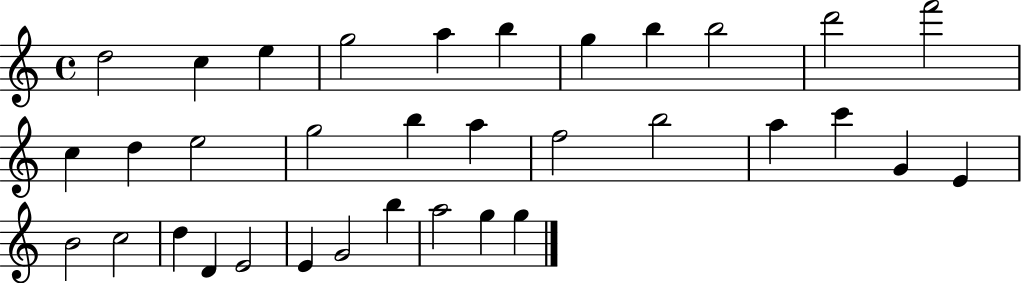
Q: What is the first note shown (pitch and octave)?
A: D5